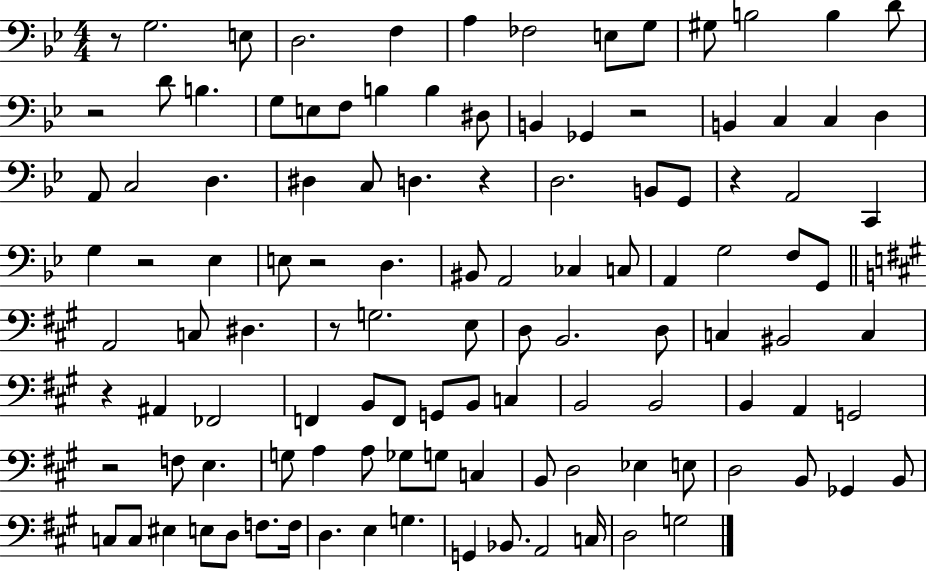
X:1
T:
M:4/4
L:1/8
K:Bb clef=bass
z G,6 =E, | D,6 F,2 | A,2 _F,4 =E, G, | ^G, =B,4 =B,2 D |
z4 D =B,3 | G, =E, F, =B,2 =B,2 ^D, | =B,,2 _G,,2 z4 | =B,,2 C,2 C,2 D,2 |
A,, C,4 D,3 | ^D,2 C, =D,3 z2 | D,6 =B,, G,, | z2 A,,4 C,,2 |
G,2 z4 E,2 | =E, z4 D,3 | ^B,, A,,4 _C,2 =C, | A,,2 G,4 F, G,, ||
K:A clef=bass
A,,4 =C, ^D,3 | z =G,6 E, | D, B,,6 D, | =C,2 ^B,,4 =C,2 |
z2 ^A,,2 _F,,4 | =F,,2 B,, =F,, =G,, B,, =C,2 | B,,4 B,,4 | B,,2 A,,2 =G,,4 |
z4 =F, E,3 | =G, A,2 A, _G, =G, =C,2 | B,, D,4 _E,2 =E, | D,4 B,, _G,,2 B,, |
=C, =C, ^E,2 =E, D, =F,3/2 =F,/2 | D,3 E,2 =G,3 | =G,,2 _B,,3/2 A,,4 =C,/2 | D,4 =G,4 |]